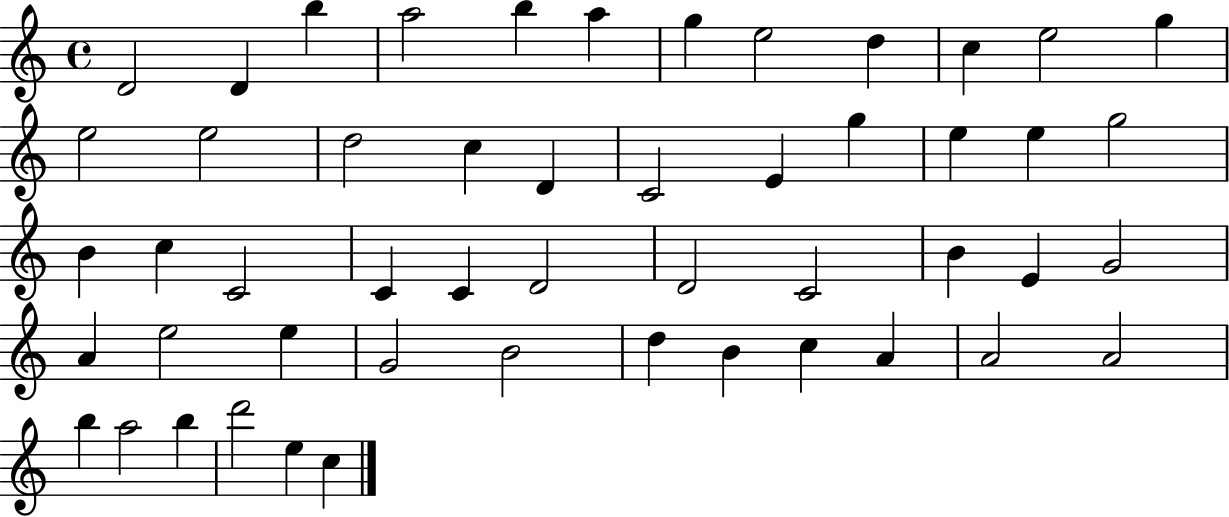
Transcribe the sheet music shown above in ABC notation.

X:1
T:
M:C
L:1/8
K:C
D4 D2 b2 | a4 b2 a2 | g2 e4 d2 | c2 e4 g2 |
e4 e4 | d4 c2 D2 | C4 E2 g2 | e2 e2 g4 |
B2 c2 C4 | C2 C2 D4 | D4 C4 | B2 E2 G4 |
A2 e4 e2 | G4 B4 | d2 B2 c2 A2 | A4 A4 |
b2 a4 b2 | d'4 e2 c2 |]